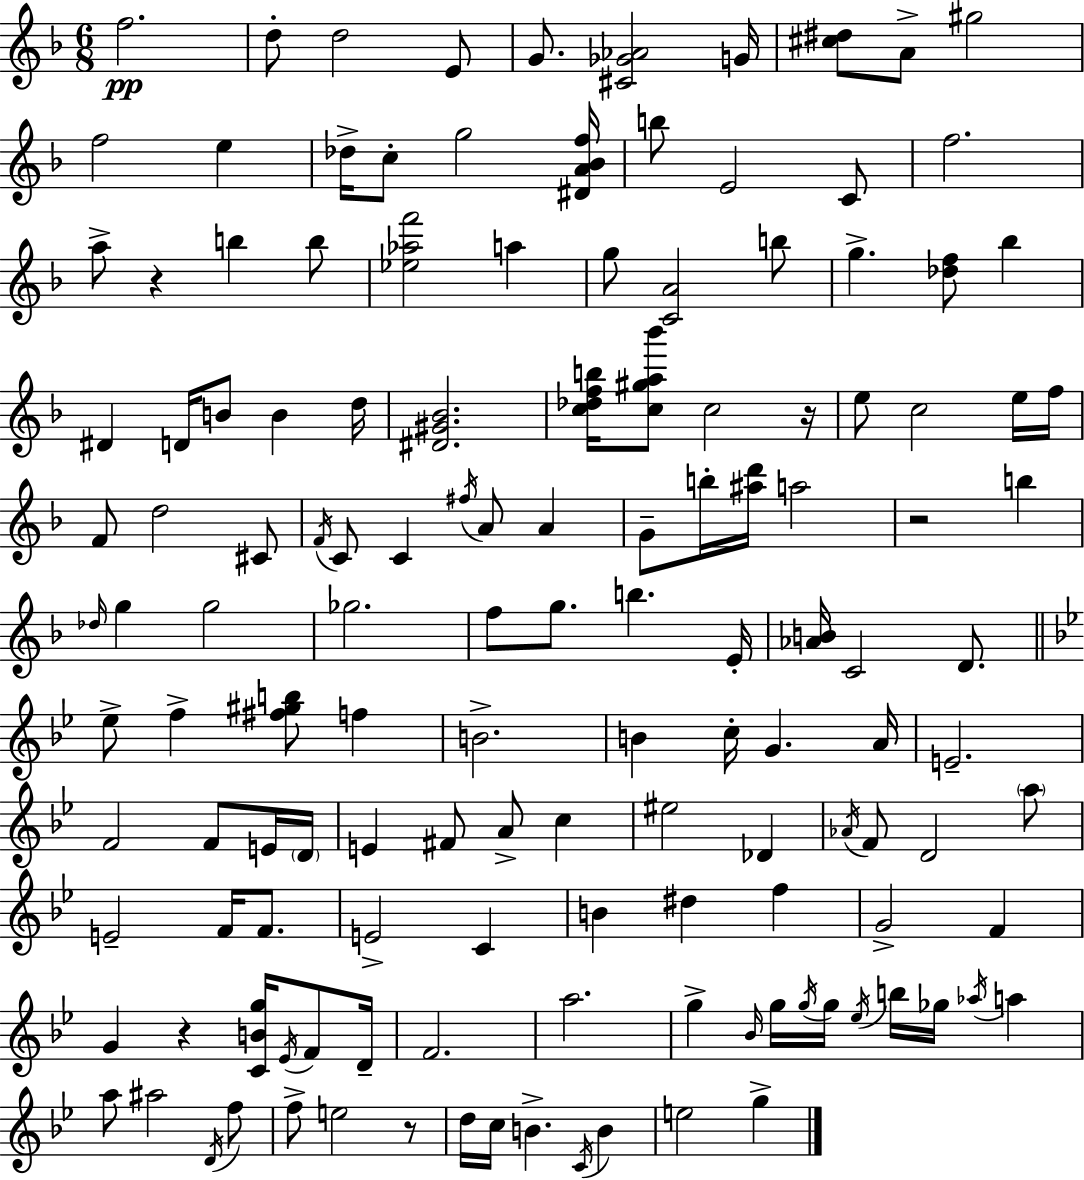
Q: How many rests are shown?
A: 5